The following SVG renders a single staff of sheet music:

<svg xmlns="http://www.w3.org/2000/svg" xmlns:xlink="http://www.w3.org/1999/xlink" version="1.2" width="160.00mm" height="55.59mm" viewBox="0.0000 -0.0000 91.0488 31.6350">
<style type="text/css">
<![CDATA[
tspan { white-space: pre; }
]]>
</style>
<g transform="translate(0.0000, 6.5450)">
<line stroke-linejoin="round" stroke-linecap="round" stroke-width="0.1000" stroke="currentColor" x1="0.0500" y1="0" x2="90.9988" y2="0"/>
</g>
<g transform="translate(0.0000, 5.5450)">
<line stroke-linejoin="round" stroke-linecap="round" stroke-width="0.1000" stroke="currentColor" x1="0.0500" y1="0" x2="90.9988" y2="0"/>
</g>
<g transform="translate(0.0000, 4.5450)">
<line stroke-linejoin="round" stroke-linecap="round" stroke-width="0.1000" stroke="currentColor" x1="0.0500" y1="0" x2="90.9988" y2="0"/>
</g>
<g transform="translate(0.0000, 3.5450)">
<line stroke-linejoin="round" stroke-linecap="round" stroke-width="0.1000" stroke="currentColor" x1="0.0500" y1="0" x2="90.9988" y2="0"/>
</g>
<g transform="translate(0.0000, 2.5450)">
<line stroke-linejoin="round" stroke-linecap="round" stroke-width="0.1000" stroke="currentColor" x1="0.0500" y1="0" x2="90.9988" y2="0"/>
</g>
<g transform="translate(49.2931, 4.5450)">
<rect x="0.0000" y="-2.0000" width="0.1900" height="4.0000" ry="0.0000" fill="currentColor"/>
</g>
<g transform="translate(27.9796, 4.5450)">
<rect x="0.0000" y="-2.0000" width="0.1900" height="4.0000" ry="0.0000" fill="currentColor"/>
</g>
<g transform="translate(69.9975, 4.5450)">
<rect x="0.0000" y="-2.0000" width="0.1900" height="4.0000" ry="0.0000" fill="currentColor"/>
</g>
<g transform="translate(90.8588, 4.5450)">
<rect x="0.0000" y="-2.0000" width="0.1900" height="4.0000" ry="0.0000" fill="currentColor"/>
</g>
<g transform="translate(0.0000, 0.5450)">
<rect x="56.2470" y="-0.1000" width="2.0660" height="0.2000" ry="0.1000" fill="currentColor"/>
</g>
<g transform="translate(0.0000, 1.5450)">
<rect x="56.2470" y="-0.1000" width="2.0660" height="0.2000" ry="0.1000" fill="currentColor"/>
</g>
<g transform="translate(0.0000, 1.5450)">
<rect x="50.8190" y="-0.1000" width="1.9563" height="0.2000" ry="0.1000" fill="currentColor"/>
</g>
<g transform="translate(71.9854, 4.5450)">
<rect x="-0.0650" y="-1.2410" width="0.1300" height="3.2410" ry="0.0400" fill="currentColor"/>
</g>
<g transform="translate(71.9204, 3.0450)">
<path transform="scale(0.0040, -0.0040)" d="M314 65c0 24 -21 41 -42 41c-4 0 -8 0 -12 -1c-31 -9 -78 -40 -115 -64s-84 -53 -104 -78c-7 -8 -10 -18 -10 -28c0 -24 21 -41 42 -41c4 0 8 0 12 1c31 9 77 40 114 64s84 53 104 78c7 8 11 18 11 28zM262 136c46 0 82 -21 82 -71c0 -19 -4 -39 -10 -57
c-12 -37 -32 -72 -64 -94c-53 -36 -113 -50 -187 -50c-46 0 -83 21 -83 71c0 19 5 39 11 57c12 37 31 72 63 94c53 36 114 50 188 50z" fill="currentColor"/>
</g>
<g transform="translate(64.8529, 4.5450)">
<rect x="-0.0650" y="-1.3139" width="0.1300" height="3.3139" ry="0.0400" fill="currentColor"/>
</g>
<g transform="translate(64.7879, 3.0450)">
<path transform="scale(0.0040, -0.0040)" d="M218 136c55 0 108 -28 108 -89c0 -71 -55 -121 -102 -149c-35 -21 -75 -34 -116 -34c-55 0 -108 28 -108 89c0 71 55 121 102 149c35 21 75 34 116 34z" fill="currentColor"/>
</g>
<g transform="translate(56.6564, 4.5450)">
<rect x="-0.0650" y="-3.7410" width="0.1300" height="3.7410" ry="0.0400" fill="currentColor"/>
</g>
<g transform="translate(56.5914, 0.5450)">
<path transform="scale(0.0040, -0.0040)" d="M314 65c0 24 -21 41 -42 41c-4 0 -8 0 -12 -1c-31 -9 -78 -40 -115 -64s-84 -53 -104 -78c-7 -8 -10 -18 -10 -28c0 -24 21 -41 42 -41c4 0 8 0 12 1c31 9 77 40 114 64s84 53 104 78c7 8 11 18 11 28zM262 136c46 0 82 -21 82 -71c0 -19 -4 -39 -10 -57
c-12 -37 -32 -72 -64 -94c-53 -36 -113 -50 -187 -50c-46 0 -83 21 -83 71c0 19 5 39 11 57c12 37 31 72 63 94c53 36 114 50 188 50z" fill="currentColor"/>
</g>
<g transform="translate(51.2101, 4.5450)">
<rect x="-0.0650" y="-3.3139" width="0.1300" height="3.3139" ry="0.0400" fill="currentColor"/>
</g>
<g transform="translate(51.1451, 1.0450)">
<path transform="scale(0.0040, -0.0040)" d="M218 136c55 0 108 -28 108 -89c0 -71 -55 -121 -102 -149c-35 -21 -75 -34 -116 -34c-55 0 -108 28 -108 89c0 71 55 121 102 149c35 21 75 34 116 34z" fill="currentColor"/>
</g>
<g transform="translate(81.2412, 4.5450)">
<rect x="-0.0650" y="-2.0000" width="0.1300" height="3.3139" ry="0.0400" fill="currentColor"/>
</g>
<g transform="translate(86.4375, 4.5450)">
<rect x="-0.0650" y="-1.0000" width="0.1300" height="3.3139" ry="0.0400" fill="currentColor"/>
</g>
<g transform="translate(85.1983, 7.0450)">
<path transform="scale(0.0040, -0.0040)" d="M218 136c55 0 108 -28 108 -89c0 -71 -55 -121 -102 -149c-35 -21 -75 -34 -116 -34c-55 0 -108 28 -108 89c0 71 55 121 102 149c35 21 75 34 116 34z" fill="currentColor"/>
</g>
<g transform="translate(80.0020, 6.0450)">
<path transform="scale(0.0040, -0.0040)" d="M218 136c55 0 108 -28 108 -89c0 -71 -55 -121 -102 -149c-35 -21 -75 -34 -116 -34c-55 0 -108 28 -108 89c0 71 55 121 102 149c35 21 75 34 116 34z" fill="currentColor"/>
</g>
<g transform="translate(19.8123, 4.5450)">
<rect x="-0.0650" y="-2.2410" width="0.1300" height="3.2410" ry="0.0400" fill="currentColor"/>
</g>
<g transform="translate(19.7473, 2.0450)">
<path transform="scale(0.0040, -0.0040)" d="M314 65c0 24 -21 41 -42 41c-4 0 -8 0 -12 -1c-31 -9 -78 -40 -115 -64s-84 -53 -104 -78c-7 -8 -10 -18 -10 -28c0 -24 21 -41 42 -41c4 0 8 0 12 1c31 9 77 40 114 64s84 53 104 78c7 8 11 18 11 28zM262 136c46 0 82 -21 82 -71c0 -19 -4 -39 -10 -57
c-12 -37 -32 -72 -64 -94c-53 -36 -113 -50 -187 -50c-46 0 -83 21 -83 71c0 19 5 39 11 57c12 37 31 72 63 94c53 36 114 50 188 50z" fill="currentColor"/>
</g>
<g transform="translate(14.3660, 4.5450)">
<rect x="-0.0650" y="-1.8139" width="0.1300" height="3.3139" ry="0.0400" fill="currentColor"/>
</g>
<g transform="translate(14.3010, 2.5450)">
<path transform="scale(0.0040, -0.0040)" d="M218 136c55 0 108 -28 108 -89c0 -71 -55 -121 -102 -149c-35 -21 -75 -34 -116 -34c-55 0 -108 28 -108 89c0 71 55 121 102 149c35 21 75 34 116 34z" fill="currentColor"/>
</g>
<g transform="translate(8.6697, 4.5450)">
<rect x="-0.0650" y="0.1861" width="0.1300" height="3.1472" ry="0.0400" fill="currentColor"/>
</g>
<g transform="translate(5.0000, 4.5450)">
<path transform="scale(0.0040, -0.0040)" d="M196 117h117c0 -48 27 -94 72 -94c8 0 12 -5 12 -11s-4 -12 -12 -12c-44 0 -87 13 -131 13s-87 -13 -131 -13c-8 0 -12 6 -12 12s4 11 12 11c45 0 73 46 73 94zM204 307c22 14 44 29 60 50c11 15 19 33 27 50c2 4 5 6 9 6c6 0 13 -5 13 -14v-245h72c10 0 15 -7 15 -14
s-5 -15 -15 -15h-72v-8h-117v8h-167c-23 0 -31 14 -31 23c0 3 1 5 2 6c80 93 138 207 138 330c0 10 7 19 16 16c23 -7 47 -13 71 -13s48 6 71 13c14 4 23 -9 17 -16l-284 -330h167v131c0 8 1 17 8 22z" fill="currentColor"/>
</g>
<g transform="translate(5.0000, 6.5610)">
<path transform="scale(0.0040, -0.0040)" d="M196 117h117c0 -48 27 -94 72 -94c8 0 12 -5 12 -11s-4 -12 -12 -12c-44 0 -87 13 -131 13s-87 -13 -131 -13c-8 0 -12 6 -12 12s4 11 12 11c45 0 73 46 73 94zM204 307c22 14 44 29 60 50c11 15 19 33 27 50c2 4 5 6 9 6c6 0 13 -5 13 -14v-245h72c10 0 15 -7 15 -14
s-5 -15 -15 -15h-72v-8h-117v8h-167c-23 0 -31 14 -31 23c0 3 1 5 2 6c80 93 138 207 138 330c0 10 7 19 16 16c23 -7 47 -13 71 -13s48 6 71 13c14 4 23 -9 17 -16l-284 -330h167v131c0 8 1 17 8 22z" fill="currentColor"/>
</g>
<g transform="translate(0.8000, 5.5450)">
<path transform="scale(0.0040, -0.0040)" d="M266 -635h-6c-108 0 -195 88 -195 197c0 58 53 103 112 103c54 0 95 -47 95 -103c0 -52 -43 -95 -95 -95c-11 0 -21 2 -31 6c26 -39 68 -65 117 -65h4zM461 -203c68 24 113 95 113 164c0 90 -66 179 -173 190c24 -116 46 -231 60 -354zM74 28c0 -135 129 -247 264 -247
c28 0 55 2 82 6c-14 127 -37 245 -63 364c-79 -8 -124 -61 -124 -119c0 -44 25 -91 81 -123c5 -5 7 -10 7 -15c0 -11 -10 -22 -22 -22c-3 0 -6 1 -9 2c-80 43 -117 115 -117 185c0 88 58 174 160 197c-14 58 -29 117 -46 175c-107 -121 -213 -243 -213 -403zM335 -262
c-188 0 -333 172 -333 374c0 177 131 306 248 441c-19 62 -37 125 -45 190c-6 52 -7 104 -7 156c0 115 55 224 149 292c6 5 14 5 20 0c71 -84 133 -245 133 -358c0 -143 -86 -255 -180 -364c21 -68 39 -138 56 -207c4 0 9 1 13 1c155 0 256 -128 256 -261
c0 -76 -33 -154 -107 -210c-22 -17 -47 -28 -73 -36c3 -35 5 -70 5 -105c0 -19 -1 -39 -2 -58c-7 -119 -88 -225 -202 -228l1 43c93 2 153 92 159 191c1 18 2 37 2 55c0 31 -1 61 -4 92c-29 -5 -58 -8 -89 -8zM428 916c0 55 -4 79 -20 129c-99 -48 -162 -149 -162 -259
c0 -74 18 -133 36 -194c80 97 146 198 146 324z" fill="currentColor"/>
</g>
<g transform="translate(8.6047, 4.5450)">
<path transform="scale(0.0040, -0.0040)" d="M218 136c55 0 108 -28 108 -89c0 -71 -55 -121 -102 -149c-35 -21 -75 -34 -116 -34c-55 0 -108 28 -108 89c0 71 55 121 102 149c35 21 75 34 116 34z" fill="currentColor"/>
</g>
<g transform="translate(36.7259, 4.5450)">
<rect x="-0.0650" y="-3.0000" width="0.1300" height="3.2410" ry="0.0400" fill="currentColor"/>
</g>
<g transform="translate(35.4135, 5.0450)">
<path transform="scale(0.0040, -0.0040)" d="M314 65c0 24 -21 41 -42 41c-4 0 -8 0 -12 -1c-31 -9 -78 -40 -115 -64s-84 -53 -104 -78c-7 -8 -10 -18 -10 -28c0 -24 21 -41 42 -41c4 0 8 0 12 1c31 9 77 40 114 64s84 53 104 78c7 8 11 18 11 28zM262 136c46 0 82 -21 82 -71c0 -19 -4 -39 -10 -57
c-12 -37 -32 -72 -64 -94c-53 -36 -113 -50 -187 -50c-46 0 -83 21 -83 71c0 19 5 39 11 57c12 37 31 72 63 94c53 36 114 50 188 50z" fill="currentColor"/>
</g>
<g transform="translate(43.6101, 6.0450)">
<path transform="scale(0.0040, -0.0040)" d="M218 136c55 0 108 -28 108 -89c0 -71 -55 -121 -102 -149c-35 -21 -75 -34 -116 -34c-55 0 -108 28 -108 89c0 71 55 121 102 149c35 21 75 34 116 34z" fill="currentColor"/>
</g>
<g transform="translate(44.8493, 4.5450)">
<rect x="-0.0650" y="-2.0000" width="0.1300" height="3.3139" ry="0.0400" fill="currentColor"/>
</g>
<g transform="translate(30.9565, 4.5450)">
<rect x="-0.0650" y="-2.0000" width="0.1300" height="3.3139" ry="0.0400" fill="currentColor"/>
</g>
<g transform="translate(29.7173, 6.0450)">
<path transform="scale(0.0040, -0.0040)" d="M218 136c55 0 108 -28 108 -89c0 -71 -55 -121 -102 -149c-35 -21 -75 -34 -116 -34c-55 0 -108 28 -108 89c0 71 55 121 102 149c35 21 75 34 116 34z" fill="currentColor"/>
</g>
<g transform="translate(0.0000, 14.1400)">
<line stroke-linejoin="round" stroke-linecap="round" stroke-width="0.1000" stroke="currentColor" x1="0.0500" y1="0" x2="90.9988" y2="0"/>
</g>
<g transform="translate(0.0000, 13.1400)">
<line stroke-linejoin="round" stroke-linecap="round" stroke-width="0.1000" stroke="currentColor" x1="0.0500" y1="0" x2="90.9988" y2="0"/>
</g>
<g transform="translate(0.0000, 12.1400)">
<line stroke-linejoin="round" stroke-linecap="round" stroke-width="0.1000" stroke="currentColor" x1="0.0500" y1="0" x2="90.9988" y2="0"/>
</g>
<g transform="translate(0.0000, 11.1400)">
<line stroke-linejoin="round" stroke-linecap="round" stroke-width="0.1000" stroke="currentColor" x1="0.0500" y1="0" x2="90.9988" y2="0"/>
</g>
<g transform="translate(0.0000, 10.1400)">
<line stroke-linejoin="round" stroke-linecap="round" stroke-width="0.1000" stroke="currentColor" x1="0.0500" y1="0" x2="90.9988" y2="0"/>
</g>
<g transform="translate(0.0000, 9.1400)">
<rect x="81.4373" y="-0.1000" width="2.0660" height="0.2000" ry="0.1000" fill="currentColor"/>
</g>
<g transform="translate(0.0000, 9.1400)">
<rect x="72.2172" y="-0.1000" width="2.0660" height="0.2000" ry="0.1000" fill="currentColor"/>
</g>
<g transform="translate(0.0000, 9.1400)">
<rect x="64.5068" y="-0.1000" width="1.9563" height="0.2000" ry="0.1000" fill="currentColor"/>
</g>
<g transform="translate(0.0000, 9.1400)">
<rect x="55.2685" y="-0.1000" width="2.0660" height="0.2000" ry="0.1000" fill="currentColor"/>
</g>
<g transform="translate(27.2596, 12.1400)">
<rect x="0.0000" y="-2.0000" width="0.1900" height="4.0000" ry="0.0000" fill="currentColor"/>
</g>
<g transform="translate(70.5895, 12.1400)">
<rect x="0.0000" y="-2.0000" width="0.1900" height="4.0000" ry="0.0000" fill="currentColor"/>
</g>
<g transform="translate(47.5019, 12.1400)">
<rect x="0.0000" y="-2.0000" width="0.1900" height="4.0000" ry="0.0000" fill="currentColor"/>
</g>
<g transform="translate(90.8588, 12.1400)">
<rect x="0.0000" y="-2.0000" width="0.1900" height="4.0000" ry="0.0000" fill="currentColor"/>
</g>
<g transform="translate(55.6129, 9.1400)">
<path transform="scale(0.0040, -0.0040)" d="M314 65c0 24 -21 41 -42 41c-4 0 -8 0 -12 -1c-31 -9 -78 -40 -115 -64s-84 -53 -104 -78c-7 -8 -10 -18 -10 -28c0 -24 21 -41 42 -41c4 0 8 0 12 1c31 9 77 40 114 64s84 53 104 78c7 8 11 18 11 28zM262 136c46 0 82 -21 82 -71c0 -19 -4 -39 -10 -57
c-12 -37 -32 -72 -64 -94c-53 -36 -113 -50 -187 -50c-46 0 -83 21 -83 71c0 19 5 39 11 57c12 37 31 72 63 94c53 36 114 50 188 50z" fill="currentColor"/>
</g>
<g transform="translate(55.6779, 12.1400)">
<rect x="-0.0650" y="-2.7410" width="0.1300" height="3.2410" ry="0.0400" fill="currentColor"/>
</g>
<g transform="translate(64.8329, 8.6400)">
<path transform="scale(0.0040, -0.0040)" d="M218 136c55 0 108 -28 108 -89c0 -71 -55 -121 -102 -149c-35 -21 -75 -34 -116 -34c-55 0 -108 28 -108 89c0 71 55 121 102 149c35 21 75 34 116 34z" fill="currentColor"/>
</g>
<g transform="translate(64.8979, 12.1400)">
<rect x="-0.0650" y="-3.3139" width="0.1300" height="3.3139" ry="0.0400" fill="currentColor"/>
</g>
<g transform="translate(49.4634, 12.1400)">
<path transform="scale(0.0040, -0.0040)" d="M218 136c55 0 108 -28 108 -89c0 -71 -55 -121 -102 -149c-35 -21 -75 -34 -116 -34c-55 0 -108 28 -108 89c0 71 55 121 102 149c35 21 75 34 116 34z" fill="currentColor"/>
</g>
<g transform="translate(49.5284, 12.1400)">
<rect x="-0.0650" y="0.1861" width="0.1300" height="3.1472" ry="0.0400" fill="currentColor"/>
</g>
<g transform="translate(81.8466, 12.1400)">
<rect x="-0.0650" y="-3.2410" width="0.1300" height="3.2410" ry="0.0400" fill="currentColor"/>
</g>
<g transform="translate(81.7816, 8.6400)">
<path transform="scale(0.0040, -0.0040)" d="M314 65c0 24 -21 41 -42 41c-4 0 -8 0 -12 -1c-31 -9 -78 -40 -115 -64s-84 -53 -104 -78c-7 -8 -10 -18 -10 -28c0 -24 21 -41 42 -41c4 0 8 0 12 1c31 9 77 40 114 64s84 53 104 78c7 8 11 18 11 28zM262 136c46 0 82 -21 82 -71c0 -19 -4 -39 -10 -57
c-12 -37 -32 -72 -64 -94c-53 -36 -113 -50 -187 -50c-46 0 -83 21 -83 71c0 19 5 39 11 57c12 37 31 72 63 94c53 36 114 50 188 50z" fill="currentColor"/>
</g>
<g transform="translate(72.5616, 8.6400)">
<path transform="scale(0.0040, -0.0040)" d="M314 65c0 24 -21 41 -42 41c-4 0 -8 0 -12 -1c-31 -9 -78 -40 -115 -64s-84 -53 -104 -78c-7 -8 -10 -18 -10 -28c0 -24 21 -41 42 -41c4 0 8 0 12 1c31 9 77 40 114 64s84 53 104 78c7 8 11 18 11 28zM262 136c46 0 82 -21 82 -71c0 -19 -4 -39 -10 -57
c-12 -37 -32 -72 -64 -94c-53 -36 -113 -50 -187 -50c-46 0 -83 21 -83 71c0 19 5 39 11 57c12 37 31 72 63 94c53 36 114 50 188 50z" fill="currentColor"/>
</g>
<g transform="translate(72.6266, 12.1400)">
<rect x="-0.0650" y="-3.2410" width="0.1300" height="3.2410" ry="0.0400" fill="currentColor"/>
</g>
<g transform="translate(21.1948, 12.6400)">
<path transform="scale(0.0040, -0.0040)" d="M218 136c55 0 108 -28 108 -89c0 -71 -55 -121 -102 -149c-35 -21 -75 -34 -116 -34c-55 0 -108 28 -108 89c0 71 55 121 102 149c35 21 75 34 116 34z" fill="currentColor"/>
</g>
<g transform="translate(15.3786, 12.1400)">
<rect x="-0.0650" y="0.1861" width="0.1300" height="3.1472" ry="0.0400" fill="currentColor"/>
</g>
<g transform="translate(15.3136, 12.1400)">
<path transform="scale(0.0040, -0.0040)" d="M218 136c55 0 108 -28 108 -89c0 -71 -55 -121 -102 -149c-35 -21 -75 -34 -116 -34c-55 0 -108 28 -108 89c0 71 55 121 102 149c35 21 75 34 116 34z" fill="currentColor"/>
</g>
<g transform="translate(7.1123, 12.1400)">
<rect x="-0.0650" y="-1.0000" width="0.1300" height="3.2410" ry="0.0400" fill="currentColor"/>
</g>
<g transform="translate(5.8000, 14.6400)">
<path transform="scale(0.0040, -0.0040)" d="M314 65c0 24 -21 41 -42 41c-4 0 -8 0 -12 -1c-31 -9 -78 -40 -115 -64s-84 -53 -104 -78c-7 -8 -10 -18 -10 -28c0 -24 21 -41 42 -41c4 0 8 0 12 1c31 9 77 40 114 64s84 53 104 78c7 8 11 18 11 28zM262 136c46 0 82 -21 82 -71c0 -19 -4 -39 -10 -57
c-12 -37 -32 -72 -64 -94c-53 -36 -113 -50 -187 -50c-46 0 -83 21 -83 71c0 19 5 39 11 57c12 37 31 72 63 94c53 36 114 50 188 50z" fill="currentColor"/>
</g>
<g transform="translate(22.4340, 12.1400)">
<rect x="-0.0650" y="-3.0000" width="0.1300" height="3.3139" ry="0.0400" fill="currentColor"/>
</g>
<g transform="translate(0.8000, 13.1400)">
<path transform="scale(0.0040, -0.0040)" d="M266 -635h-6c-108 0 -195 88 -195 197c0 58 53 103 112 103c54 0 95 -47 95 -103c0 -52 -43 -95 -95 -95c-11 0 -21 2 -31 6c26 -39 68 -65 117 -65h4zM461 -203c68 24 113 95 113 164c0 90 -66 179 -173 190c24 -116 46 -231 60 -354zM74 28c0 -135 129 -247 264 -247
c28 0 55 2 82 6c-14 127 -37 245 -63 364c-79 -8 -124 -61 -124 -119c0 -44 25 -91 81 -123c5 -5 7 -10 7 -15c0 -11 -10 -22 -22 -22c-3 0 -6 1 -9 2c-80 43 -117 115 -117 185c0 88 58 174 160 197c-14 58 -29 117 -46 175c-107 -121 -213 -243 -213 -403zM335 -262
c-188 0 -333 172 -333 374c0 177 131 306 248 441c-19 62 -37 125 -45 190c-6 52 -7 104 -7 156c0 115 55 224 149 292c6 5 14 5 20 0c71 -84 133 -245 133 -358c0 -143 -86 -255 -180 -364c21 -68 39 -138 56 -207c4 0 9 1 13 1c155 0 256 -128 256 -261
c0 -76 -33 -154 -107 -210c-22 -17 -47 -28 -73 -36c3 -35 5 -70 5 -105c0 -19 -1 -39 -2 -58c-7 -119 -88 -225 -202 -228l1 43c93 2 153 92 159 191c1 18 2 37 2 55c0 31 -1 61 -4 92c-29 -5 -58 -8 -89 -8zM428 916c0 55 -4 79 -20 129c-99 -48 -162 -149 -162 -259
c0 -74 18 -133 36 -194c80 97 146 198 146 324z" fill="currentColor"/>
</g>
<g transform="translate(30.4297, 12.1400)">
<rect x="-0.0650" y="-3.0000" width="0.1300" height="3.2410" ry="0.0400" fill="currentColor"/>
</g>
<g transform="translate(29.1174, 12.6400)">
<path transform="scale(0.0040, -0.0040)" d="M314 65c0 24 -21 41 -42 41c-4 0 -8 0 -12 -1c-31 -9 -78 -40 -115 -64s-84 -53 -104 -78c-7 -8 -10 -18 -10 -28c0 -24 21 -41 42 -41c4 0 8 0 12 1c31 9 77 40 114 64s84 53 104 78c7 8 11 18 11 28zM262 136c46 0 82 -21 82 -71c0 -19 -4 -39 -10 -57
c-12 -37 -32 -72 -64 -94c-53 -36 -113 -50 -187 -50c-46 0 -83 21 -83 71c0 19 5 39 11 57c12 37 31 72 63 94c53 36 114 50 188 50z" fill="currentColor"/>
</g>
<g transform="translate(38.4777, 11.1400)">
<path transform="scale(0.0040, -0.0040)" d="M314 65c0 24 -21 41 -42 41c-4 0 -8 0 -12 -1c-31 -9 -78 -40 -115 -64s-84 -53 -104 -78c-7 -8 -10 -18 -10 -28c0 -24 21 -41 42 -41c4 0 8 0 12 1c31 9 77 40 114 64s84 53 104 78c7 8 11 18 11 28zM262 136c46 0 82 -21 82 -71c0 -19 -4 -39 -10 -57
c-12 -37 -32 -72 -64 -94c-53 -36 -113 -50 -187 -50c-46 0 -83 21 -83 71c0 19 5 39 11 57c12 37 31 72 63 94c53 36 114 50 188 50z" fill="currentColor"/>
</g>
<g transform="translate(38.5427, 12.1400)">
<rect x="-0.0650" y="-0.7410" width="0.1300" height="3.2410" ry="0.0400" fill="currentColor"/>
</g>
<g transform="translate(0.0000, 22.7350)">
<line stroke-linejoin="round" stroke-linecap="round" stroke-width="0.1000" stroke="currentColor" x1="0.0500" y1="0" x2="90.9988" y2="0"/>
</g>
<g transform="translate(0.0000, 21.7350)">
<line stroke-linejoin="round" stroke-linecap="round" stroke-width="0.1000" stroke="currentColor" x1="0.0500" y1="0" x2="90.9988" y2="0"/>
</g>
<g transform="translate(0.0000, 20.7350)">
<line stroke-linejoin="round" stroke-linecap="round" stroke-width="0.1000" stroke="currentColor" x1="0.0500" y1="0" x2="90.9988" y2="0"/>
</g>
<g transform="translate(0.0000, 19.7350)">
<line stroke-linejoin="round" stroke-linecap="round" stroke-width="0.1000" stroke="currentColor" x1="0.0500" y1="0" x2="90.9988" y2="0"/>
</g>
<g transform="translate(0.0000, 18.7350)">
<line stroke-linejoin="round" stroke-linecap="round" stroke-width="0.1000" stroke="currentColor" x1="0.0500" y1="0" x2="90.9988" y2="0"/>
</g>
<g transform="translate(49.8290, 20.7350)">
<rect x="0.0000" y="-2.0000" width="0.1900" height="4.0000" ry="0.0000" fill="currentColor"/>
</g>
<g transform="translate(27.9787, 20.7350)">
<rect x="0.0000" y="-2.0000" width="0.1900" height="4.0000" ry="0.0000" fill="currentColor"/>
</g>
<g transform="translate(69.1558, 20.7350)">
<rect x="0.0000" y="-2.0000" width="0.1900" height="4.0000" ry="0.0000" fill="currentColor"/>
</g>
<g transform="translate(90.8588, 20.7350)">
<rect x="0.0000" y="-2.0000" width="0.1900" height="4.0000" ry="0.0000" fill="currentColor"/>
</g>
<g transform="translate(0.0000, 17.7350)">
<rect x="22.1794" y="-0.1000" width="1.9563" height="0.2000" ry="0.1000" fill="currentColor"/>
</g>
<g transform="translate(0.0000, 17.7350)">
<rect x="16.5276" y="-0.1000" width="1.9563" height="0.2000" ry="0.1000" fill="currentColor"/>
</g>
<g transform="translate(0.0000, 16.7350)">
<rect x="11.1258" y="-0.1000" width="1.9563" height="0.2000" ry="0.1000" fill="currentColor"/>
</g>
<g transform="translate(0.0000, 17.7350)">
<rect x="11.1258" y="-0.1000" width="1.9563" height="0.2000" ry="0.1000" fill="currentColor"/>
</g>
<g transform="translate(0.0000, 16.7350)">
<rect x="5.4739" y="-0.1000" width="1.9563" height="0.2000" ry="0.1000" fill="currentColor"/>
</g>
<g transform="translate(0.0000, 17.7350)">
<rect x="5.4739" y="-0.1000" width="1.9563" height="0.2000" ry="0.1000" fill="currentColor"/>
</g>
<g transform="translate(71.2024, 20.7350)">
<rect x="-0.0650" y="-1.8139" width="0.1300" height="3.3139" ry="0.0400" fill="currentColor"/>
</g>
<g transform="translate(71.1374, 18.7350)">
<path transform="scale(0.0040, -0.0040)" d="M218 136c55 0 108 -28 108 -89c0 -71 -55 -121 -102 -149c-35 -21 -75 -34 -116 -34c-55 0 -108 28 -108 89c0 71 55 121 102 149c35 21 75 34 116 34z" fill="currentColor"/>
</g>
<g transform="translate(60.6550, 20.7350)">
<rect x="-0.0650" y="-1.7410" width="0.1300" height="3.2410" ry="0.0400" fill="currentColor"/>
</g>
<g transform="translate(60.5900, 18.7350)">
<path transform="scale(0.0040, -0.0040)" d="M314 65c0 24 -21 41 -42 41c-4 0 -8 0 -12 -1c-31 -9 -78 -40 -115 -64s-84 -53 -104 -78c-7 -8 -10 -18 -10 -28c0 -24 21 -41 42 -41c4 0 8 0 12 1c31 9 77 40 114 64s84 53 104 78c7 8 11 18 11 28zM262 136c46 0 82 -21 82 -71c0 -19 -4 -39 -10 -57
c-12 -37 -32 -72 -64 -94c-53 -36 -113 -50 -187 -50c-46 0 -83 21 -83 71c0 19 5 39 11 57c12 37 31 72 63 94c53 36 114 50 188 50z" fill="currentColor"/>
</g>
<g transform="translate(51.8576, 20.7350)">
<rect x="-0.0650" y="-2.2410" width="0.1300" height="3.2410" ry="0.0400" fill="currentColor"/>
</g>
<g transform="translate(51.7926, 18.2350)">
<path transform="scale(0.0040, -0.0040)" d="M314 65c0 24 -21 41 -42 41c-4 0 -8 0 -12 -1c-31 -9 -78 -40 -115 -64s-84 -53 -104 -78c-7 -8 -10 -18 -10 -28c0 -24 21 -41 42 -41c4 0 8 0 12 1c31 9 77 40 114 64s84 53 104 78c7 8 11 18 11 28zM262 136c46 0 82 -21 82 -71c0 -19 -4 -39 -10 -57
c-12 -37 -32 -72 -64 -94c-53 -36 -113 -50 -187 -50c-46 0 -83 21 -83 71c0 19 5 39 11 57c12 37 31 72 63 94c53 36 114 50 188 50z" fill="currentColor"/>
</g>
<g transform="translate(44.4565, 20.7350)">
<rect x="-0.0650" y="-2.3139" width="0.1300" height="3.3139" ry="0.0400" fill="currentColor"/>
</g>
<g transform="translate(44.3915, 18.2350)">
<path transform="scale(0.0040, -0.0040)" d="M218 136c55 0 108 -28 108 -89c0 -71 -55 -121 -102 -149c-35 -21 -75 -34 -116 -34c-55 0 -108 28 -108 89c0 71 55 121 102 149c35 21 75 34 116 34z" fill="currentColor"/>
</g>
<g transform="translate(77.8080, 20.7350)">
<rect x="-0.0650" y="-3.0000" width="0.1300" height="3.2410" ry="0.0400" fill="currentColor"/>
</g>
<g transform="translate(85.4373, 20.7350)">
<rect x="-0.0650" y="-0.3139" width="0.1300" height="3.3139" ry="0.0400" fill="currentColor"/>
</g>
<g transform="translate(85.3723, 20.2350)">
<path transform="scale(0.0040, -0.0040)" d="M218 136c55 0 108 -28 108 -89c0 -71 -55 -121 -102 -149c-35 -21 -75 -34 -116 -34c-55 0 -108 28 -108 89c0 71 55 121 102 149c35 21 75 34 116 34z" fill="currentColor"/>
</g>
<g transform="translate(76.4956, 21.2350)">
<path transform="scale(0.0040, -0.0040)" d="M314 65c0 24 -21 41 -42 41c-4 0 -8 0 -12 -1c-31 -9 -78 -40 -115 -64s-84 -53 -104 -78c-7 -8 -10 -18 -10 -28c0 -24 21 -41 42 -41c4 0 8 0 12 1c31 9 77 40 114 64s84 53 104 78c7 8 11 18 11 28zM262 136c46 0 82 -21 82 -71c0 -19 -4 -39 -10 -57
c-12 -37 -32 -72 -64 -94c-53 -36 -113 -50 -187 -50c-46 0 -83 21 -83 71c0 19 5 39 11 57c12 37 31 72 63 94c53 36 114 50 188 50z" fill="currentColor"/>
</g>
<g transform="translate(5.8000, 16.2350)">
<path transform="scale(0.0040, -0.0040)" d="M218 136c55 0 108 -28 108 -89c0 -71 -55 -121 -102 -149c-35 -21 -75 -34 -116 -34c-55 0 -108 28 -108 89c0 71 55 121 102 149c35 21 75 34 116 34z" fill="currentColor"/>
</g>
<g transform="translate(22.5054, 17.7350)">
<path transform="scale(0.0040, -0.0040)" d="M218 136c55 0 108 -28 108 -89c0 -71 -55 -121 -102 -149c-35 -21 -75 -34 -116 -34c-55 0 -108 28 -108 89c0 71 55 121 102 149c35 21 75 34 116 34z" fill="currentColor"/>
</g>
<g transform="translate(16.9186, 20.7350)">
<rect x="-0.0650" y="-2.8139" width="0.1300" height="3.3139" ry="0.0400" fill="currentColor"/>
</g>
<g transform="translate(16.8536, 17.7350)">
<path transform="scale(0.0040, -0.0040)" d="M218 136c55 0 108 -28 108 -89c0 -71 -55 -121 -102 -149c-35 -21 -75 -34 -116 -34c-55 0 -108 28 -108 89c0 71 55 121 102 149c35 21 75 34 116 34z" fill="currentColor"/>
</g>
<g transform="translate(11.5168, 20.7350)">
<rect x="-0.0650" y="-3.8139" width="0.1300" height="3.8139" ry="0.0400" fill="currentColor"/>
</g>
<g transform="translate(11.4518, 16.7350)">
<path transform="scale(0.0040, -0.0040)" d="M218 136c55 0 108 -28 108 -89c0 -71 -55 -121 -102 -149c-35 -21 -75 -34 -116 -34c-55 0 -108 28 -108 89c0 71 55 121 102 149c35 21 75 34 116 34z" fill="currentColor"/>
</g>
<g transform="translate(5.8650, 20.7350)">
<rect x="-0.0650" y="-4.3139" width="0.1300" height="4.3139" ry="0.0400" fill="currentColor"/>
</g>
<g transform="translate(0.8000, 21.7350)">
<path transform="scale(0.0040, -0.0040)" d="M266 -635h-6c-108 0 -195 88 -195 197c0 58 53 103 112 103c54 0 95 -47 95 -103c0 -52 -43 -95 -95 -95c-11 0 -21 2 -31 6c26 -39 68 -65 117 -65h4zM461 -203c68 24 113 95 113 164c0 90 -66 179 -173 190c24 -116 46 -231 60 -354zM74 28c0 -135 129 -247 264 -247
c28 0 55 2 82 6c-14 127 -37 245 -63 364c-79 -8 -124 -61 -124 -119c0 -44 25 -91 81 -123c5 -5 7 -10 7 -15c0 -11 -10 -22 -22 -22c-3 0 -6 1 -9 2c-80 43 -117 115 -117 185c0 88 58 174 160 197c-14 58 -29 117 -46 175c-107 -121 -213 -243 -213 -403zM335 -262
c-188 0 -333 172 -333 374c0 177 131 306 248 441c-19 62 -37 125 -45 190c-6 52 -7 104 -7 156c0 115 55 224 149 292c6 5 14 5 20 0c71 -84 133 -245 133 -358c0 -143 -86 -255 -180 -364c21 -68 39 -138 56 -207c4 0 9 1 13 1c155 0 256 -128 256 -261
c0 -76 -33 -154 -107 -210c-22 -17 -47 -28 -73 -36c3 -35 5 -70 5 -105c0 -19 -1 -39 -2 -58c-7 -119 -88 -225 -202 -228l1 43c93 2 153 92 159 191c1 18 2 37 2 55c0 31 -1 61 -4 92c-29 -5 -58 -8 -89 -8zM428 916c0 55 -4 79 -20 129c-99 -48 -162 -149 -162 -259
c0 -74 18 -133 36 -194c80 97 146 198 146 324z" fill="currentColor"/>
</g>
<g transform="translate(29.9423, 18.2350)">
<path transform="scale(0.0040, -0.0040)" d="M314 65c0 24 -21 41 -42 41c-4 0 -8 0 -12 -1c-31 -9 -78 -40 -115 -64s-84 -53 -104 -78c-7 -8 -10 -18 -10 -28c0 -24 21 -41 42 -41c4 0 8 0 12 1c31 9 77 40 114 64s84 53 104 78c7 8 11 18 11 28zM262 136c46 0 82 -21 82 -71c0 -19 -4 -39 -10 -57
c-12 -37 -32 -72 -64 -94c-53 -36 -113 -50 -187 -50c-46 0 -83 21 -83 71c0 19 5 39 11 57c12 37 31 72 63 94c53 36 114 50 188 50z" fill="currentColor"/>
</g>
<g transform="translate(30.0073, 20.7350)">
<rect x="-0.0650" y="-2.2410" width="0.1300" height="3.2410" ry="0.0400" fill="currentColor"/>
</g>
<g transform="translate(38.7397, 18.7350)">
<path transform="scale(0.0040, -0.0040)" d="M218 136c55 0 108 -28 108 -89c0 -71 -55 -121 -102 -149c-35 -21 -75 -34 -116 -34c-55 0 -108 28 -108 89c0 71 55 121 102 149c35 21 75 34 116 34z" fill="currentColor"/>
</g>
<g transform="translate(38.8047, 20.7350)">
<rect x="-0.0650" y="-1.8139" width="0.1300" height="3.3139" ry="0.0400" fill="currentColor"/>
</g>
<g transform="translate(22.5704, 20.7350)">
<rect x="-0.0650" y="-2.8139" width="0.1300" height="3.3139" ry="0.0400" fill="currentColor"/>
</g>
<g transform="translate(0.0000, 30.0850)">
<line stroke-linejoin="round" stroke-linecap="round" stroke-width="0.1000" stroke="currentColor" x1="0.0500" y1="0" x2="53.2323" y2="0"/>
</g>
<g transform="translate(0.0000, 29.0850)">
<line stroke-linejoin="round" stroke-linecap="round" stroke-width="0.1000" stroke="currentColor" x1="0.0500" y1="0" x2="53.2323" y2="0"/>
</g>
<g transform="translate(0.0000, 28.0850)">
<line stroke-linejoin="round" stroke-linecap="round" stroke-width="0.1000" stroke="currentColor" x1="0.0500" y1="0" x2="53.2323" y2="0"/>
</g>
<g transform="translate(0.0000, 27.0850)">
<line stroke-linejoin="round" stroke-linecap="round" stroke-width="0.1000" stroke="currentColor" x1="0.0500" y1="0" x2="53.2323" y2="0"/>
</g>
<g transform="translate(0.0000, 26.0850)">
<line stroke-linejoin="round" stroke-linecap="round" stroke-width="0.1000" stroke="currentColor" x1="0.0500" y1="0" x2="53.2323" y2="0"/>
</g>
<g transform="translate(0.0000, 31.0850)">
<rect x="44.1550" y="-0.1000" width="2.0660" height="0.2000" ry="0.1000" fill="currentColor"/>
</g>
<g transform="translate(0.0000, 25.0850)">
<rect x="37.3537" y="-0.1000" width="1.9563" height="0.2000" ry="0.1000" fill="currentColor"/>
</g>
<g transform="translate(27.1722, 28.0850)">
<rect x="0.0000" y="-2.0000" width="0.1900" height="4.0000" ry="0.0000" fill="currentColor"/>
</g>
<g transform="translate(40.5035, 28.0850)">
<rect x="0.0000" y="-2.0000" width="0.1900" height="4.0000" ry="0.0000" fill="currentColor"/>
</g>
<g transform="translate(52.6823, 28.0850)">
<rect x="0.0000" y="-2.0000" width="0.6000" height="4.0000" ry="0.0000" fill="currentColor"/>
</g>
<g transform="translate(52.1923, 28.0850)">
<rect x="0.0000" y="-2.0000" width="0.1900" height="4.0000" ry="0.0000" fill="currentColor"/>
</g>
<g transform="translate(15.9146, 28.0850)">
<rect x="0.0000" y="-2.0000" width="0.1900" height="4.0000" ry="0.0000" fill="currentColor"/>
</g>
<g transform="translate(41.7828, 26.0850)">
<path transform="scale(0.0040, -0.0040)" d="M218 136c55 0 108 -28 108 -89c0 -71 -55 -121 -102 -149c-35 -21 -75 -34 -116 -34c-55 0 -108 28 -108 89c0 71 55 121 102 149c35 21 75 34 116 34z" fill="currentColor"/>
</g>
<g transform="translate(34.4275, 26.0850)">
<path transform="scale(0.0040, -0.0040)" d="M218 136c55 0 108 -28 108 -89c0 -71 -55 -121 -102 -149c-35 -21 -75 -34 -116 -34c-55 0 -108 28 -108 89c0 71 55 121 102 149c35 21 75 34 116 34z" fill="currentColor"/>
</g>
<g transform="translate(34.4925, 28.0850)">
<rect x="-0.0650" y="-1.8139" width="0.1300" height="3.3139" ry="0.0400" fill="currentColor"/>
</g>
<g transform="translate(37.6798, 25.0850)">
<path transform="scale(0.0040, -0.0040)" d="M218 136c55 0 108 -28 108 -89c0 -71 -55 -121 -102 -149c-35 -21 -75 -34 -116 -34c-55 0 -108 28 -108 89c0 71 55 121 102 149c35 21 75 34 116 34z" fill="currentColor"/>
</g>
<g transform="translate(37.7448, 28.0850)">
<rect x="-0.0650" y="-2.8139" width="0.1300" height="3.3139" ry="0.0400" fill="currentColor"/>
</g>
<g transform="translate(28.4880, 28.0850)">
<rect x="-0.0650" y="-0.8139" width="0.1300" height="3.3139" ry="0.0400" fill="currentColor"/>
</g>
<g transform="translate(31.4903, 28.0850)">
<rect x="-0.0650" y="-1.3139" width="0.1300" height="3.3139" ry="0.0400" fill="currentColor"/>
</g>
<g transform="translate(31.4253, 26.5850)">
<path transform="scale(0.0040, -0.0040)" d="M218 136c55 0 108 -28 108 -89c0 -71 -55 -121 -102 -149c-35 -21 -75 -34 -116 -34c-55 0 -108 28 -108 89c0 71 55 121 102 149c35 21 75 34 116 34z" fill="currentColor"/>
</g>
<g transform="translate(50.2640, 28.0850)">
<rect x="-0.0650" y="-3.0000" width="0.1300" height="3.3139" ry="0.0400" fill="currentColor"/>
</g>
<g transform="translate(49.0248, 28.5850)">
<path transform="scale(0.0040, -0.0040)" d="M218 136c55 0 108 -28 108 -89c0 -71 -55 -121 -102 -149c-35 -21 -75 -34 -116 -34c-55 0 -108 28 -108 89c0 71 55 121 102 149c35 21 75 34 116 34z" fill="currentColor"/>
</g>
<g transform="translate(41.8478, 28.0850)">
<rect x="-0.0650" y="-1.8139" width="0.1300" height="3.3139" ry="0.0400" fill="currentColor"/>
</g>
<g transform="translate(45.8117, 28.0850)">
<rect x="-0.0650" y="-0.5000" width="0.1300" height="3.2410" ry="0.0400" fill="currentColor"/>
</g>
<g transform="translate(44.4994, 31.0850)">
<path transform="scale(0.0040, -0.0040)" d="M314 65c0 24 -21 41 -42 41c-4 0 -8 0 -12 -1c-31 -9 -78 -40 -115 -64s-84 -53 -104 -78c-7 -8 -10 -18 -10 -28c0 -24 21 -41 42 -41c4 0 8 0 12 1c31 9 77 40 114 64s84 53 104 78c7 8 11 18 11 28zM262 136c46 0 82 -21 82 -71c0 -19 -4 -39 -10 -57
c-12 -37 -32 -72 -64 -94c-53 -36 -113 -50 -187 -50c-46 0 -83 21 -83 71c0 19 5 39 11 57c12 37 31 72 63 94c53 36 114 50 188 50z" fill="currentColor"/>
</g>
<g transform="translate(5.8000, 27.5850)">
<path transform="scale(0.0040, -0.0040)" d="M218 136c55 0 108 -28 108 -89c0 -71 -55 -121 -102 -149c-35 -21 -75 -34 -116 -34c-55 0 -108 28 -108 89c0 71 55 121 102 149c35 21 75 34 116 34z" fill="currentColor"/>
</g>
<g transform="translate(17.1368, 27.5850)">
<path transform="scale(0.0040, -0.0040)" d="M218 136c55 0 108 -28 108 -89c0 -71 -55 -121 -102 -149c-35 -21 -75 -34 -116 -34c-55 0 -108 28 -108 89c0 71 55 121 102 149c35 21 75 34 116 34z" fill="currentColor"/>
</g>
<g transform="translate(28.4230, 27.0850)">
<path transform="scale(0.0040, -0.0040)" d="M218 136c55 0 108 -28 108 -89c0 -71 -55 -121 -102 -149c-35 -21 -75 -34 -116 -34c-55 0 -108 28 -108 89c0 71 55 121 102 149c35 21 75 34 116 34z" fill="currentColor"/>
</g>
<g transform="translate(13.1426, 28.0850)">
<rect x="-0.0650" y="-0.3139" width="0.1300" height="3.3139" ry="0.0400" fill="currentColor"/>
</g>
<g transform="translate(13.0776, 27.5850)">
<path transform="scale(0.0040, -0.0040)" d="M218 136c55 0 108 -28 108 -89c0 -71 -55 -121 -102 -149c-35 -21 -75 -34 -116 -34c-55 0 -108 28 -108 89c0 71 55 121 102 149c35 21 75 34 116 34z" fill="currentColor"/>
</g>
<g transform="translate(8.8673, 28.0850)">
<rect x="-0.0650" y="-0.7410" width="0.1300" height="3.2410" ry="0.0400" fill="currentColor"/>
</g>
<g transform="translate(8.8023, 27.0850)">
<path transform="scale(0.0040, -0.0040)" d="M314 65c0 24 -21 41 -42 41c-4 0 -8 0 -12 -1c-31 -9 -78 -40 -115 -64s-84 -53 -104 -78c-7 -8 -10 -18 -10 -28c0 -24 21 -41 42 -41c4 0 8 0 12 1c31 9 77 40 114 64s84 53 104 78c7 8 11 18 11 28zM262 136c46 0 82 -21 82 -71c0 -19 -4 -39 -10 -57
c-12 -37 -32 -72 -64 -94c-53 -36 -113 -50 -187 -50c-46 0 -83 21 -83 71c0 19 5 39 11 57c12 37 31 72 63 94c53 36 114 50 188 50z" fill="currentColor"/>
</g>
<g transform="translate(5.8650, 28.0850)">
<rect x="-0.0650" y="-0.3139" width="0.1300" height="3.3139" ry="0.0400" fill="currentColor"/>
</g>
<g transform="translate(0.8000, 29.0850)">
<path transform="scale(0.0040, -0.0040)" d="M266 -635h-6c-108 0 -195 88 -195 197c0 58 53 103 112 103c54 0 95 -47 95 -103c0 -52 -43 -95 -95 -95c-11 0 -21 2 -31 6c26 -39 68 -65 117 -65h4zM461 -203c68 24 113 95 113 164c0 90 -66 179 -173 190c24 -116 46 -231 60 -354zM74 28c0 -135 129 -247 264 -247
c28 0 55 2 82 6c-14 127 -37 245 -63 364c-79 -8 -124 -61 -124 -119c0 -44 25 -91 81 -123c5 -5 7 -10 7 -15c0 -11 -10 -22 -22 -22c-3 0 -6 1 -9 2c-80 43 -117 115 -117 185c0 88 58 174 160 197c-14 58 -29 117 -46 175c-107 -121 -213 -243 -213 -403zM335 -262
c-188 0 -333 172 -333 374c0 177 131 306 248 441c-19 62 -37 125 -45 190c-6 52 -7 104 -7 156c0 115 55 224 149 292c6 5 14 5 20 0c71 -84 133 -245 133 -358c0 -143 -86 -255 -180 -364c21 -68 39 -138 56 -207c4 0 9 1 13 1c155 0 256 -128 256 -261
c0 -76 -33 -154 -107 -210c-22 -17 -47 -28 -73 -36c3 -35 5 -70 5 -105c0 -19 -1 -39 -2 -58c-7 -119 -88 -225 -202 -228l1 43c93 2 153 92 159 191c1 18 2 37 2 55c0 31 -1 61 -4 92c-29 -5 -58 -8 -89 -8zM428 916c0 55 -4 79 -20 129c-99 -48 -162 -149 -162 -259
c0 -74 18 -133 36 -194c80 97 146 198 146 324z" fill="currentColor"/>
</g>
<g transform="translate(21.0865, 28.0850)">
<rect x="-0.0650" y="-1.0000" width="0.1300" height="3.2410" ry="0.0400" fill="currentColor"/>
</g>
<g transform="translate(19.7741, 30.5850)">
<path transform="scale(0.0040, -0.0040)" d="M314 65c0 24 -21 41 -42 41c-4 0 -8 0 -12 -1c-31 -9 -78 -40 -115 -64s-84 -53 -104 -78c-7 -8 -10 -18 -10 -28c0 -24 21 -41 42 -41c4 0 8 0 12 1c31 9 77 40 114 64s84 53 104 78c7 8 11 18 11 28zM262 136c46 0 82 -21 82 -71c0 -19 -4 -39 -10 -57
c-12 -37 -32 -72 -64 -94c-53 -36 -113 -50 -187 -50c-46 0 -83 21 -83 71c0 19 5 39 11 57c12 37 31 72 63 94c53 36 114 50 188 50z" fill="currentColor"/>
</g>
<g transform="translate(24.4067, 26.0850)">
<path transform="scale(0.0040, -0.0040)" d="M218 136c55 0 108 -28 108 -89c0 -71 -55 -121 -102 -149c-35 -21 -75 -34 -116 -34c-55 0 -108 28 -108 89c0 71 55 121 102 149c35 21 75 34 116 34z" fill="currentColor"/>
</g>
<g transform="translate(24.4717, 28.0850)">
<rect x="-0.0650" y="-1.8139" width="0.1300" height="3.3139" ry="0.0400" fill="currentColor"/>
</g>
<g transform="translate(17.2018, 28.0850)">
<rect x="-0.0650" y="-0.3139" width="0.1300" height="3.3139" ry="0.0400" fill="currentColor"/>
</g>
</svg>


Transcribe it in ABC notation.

X:1
T:
M:4/4
L:1/8
K:C
B2 f2 g4 | F2 A4 F2 | b2 c'4 e2 | e4 F2 D2 |
D4 B2 A2 | A4 d4 | B2 a4 b2 | b4 b4 |
d'2 c'2 a2 a2 | g4 f2 g2 | g4 f4 | f2 A4 c2 |
c2 d4 c2 | c2 D4 f2 | d2 e2 f2 a2 | f2 C4 A2 |]